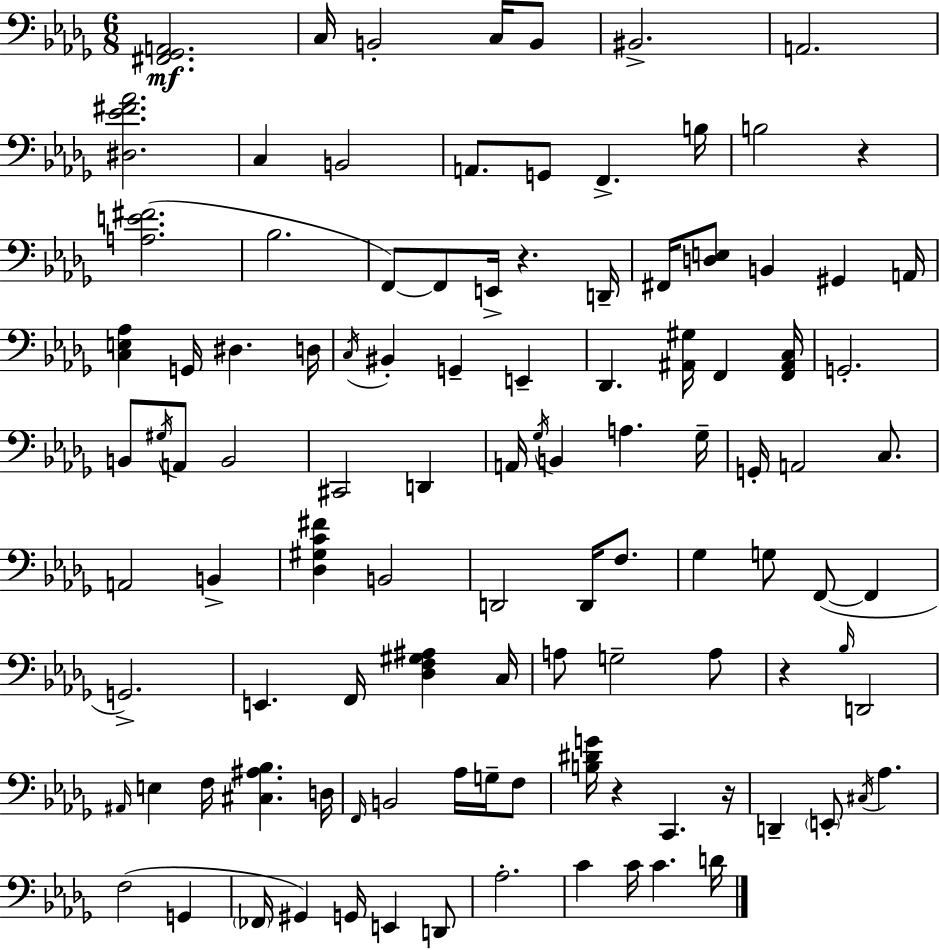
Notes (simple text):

[F#2,Gb2,A2]/h. C3/s B2/h C3/s B2/e B#2/h. A2/h. [D#3,Eb4,F#4,Ab4]/h. C3/q B2/h A2/e. G2/e F2/q. B3/s B3/h R/q [A3,E4,F#4]/h. Bb3/h. F2/e F2/e E2/s R/q. D2/s F#2/s [D3,E3]/e B2/q G#2/q A2/s [C3,E3,Ab3]/q G2/s D#3/q. D3/s {C3/s} B#2/q G2/q E2/q Db2/q. [A#2,G#3]/s F2/q [F2,A#2,C3]/s G2/h. B2/e {G#3/s} A2/e B2/h C#2/h D2/q A2/s {Gb3/s} B2/q A3/q. Gb3/s G2/s A2/h C3/e. A2/h B2/q [Db3,G#3,C4,F#4]/q B2/h D2/h D2/s F3/e. Gb3/q G3/e F2/e F2/q G2/h. E2/q. F2/s [Db3,F3,G#3,A#3]/q C3/s A3/e G3/h A3/e R/q {Bb3/s} D2/h {A#2/s} E3/q F3/s [C#3,A#3,Bb3]/q. D3/s {F2/s} B2/h Ab3/s G3/s F3/e [B3,D#4,G4]/s R/q C2/q. R/s D2/q E2/e {C#3/s} Ab3/q. F3/h G2/q Fb2/s G#2/q G2/s E2/q D2/e Ab3/h. C4/q C4/s C4/q. D4/s